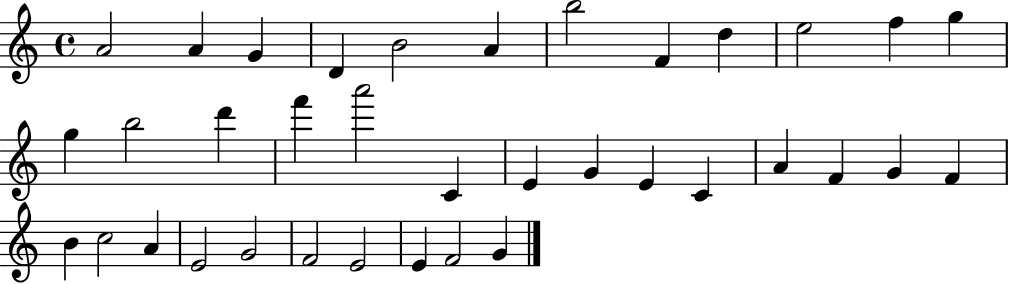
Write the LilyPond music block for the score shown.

{
  \clef treble
  \time 4/4
  \defaultTimeSignature
  \key c \major
  a'2 a'4 g'4 | d'4 b'2 a'4 | b''2 f'4 d''4 | e''2 f''4 g''4 | \break g''4 b''2 d'''4 | f'''4 a'''2 c'4 | e'4 g'4 e'4 c'4 | a'4 f'4 g'4 f'4 | \break b'4 c''2 a'4 | e'2 g'2 | f'2 e'2 | e'4 f'2 g'4 | \break \bar "|."
}